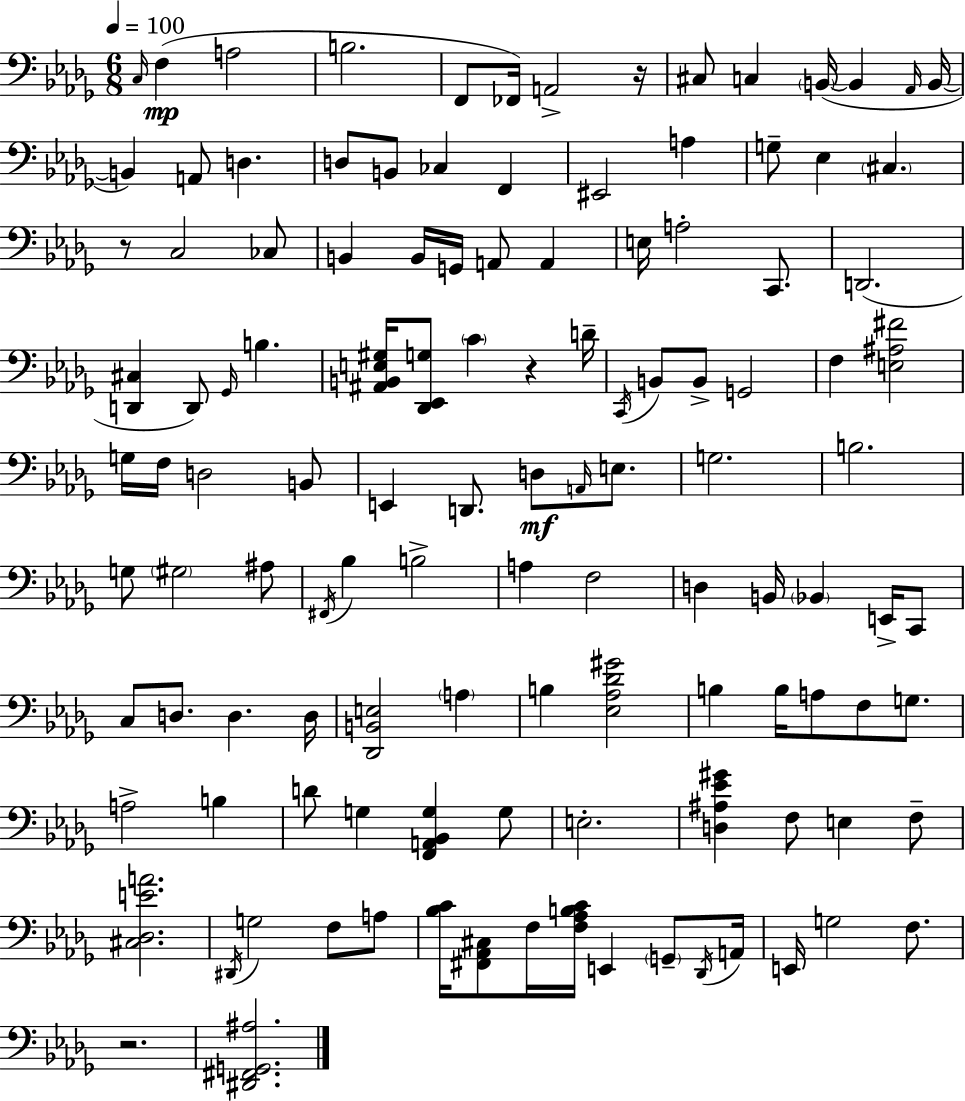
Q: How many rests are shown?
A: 4